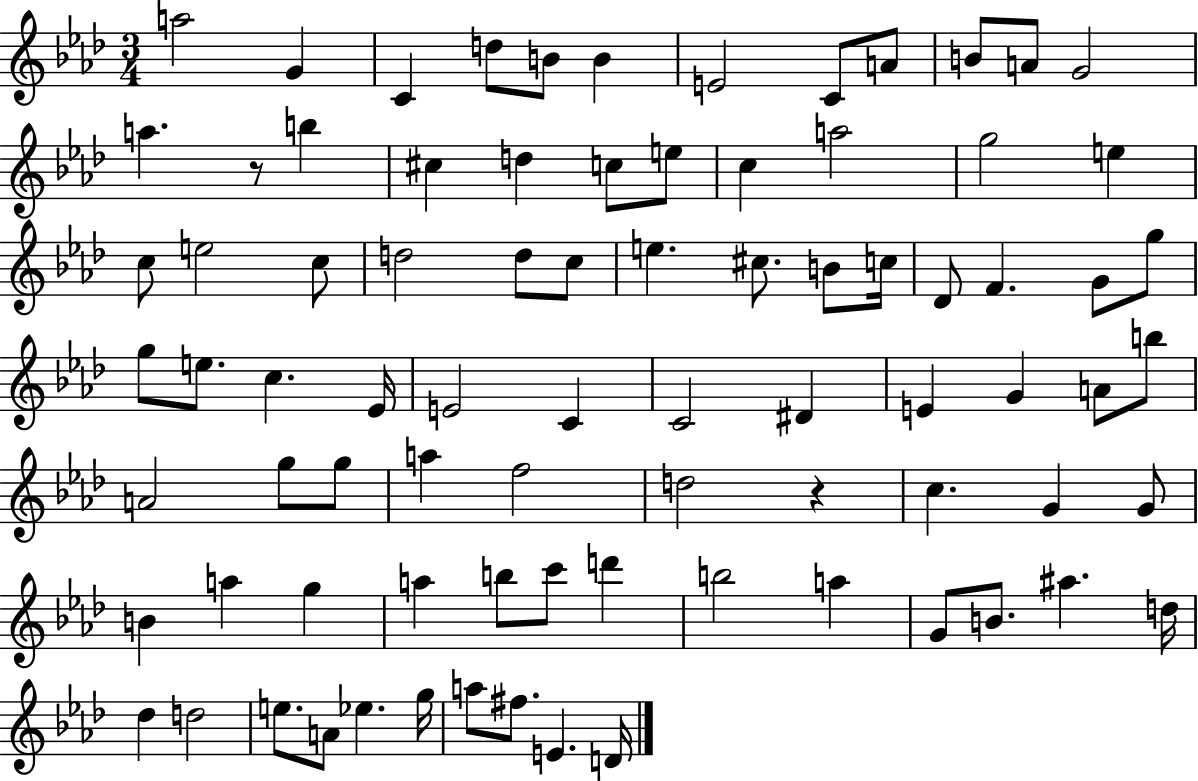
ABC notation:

X:1
T:
M:3/4
L:1/8
K:Ab
=a4 G2 | C2 =d =B =B2 | =E4 C =A | =B =A G4 |
=a3 z =b2 | ^c2 =d2 =c =e | c2 =a4 | g4 =e2 |
c =e4 c | =d4 =d c | =e3 ^c3/2 =B =c/2 | D F3 G g |
g =e3/2 c3 _E/2 | =E4 C2 | C4 ^D2 | =E2 G2 =A =b |
=A4 g g | =a2 f4 | =d4 z2 | c3 G2 G |
=B2 =a2 g2 | =a2 =b c' =d'2 | =b4 =a2 | G =B3/2 ^a3 =d/2 |
d2 =d4 | =e3/2 =A _e3 g/2 | =a ^f3/2 =E3 =D/2 |]